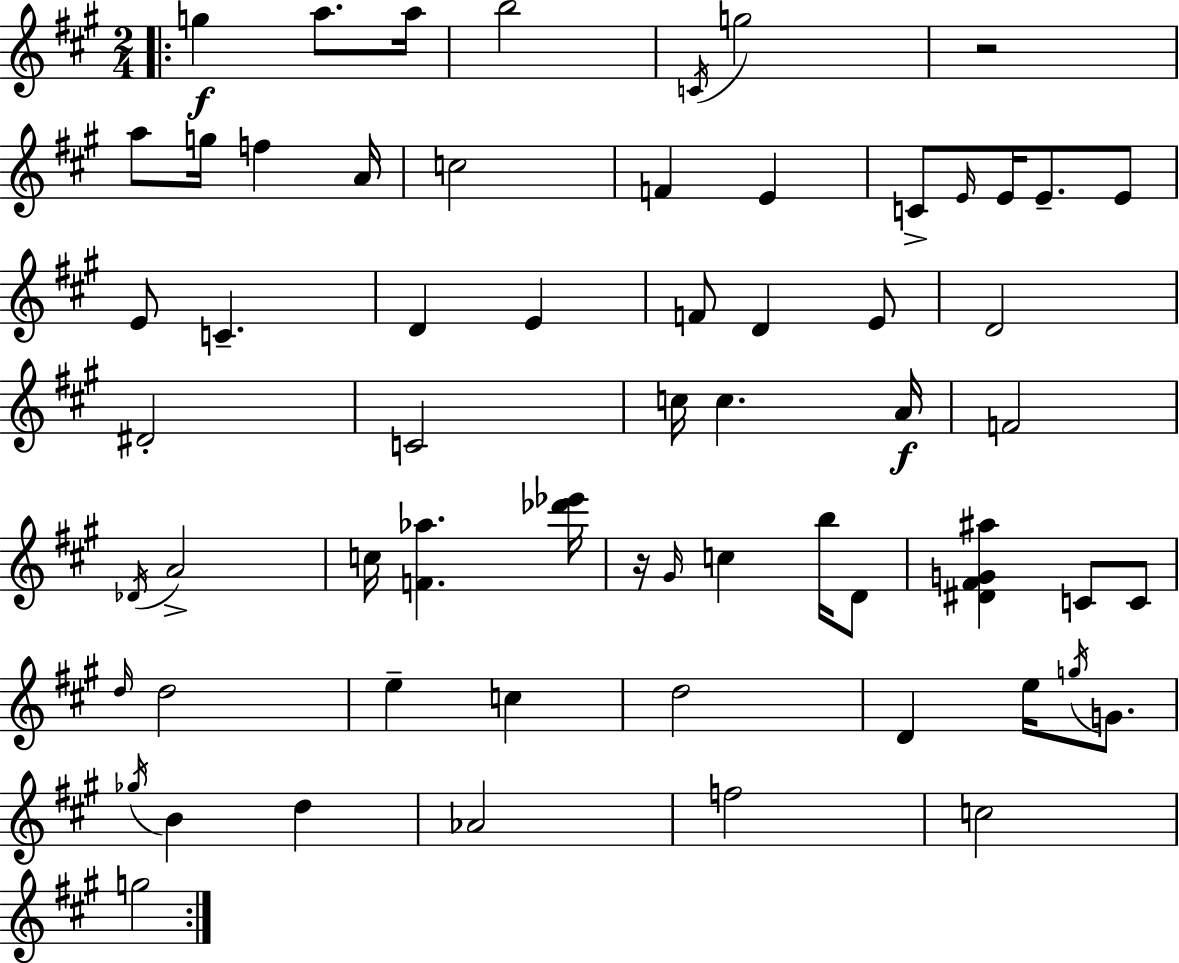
{
  \clef treble
  \numericTimeSignature
  \time 2/4
  \key a \major
  \repeat volta 2 { \bar ".|:" g''4\f a''8. a''16 | b''2 | \acciaccatura { c'16 } g''2 | r2 | \break a''8 g''16 f''4 a'16 | c''2 | f'4 e'4 | c'8-> \grace { e'16 } e'16 e'8.-- e'8 | \break e'8 c'4.-- | d'4 e'4 | f'8 d'4 e'8 | d'2 | \break dis'2-. | c'2 | c''16 c''4. a'16\f | f'2 | \break \acciaccatura { des'16 } a'2-> | c''16 <f' aes''>4. <des''' ees'''>16 | r16 \grace { gis'16 } c''4 b''16 d'8 | <dis' fis' g' ais''>4 c'8 c'8 | \break \grace { d''16 } d''2 | e''4-- c''4 | d''2 | d'4 e''16 \acciaccatura { g''16 } g'8. | \break \acciaccatura { ges''16 } b'4 d''4 | aes'2 | f''2 | c''2 | \break g''2 | }
}